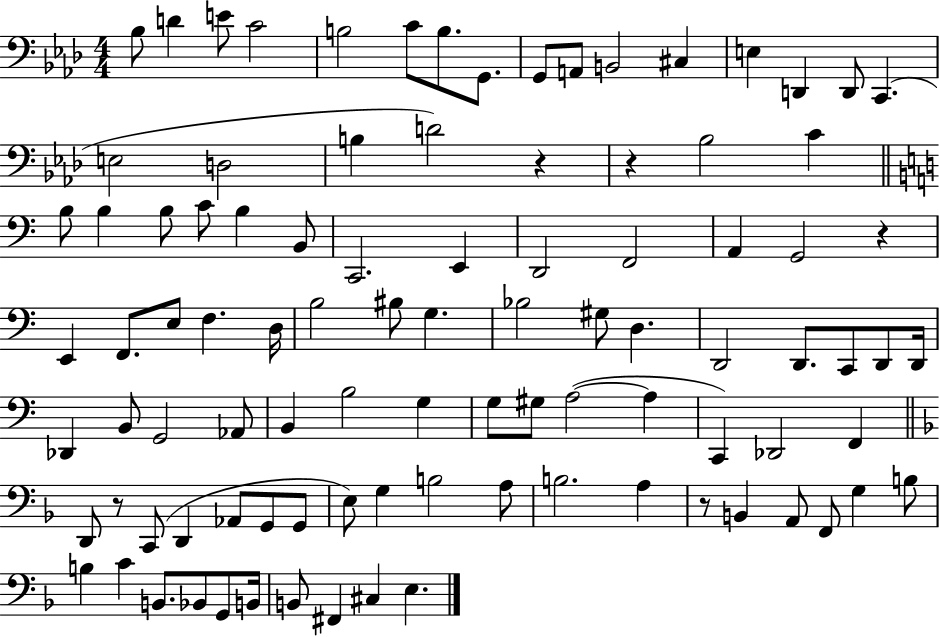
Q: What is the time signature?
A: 4/4